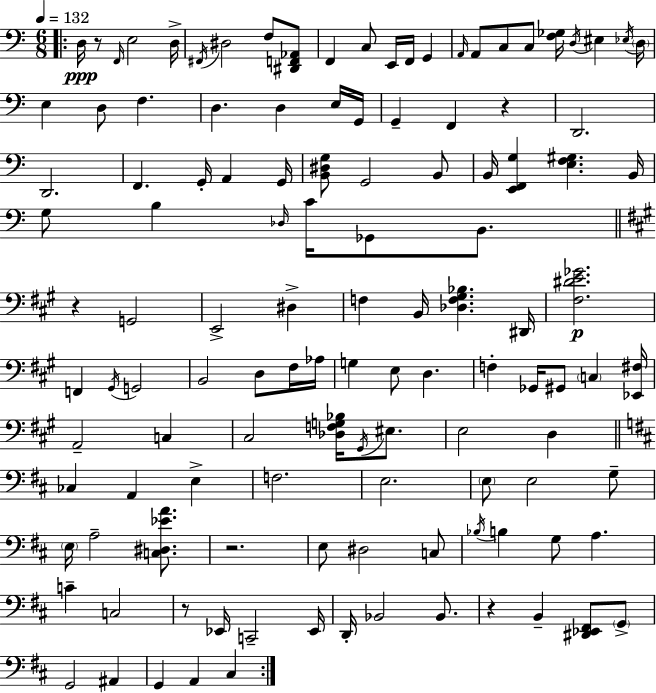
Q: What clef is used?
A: bass